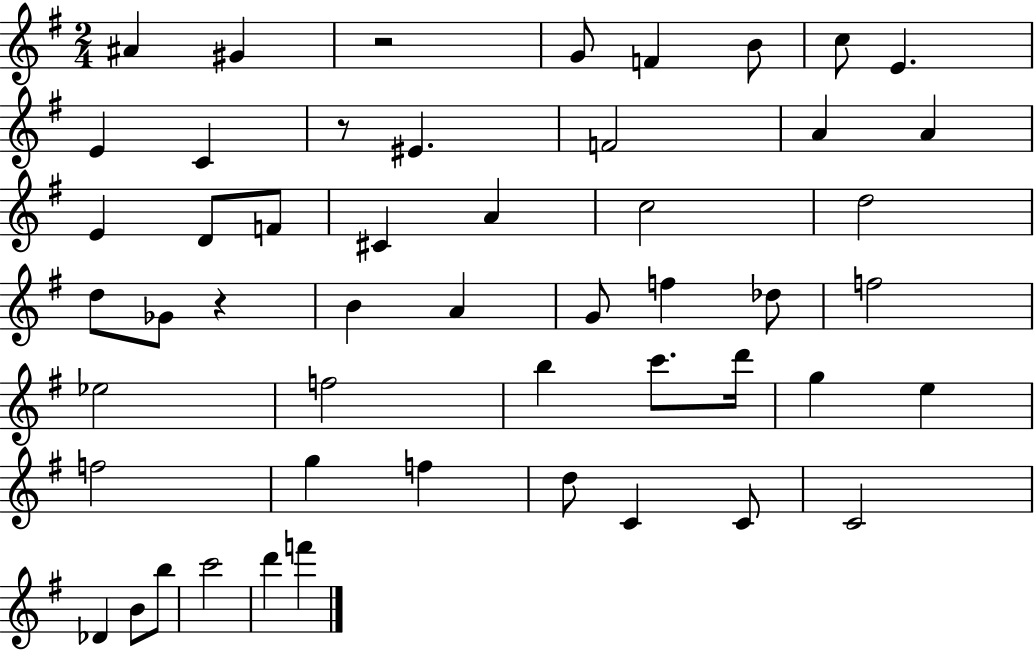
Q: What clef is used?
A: treble